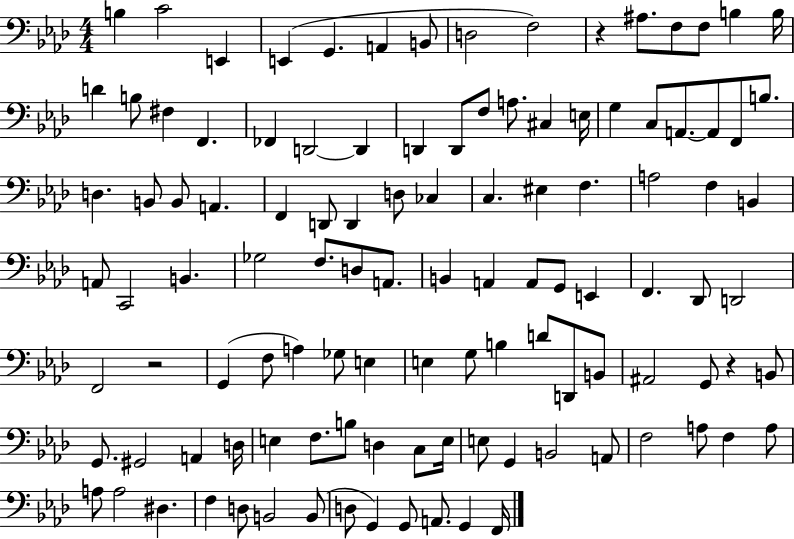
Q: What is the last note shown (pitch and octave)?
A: F2